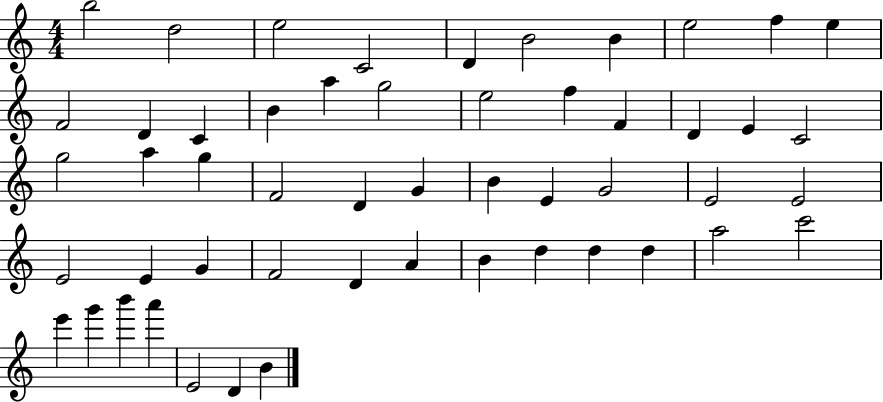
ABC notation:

X:1
T:
M:4/4
L:1/8
K:C
b4 d4 | e4 C4 | D2 B4 B2 | e4 f2 e2 |
F4 D2 C2 | B2 a2 g4 | e4 f2 F2 | D2 E2 C4 |
g4 a2 g2 | F4 D2 G2 | B2 E2 G4 | E4 E4 |
E4 E2 G2 | F4 D2 A2 | B2 d2 d2 d2 | a4 c'4 |
e'2 g'2 b'2 a'2 | E4 D2 B2 |]